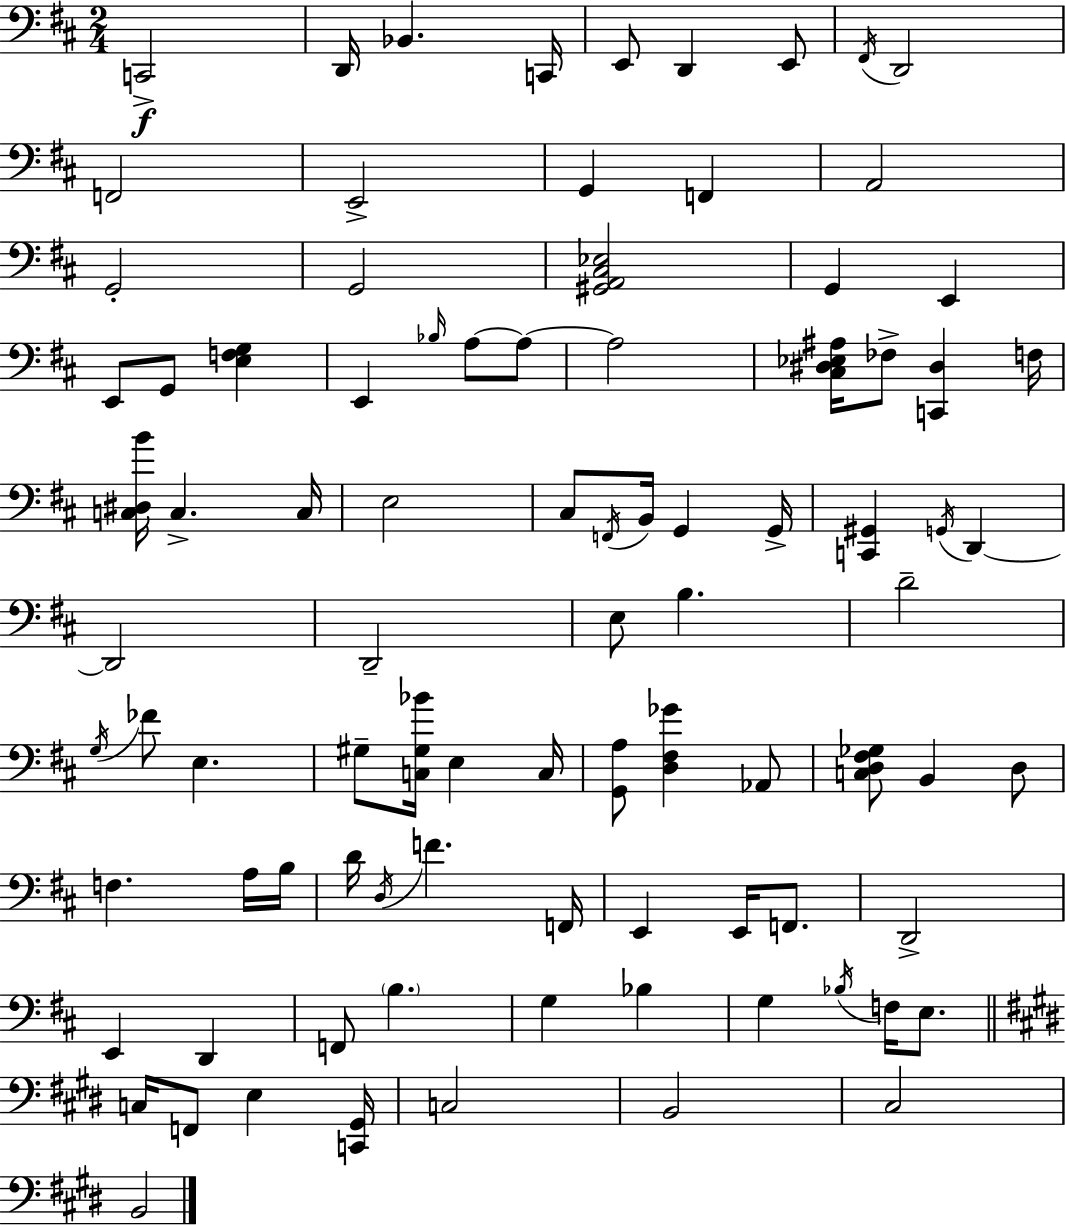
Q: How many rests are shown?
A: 0